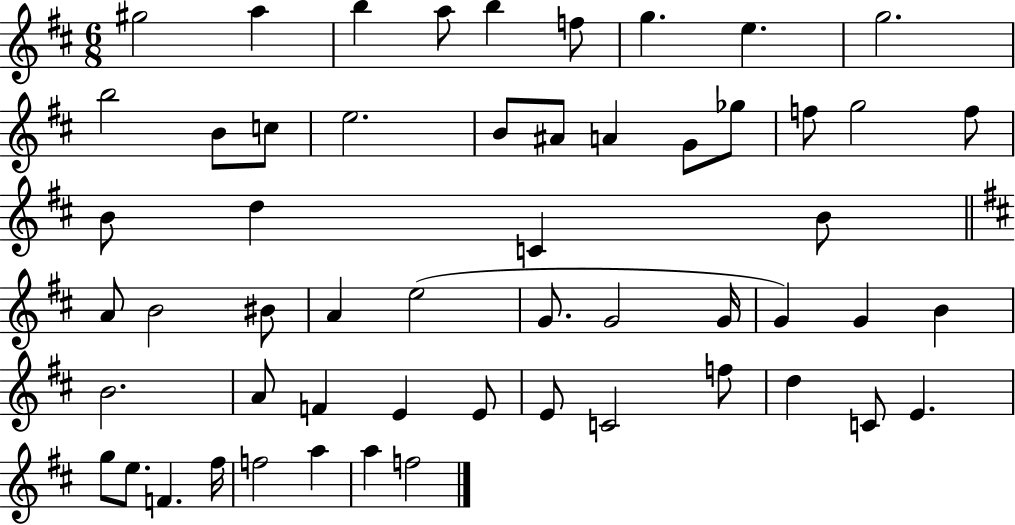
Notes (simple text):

G#5/h A5/q B5/q A5/e B5/q F5/e G5/q. E5/q. G5/h. B5/h B4/e C5/e E5/h. B4/e A#4/e A4/q G4/e Gb5/e F5/e G5/h F5/e B4/e D5/q C4/q B4/e A4/e B4/h B#4/e A4/q E5/h G4/e. G4/h G4/s G4/q G4/q B4/q B4/h. A4/e F4/q E4/q E4/e E4/e C4/h F5/e D5/q C4/e E4/q. G5/e E5/e. F4/q. F#5/s F5/h A5/q A5/q F5/h